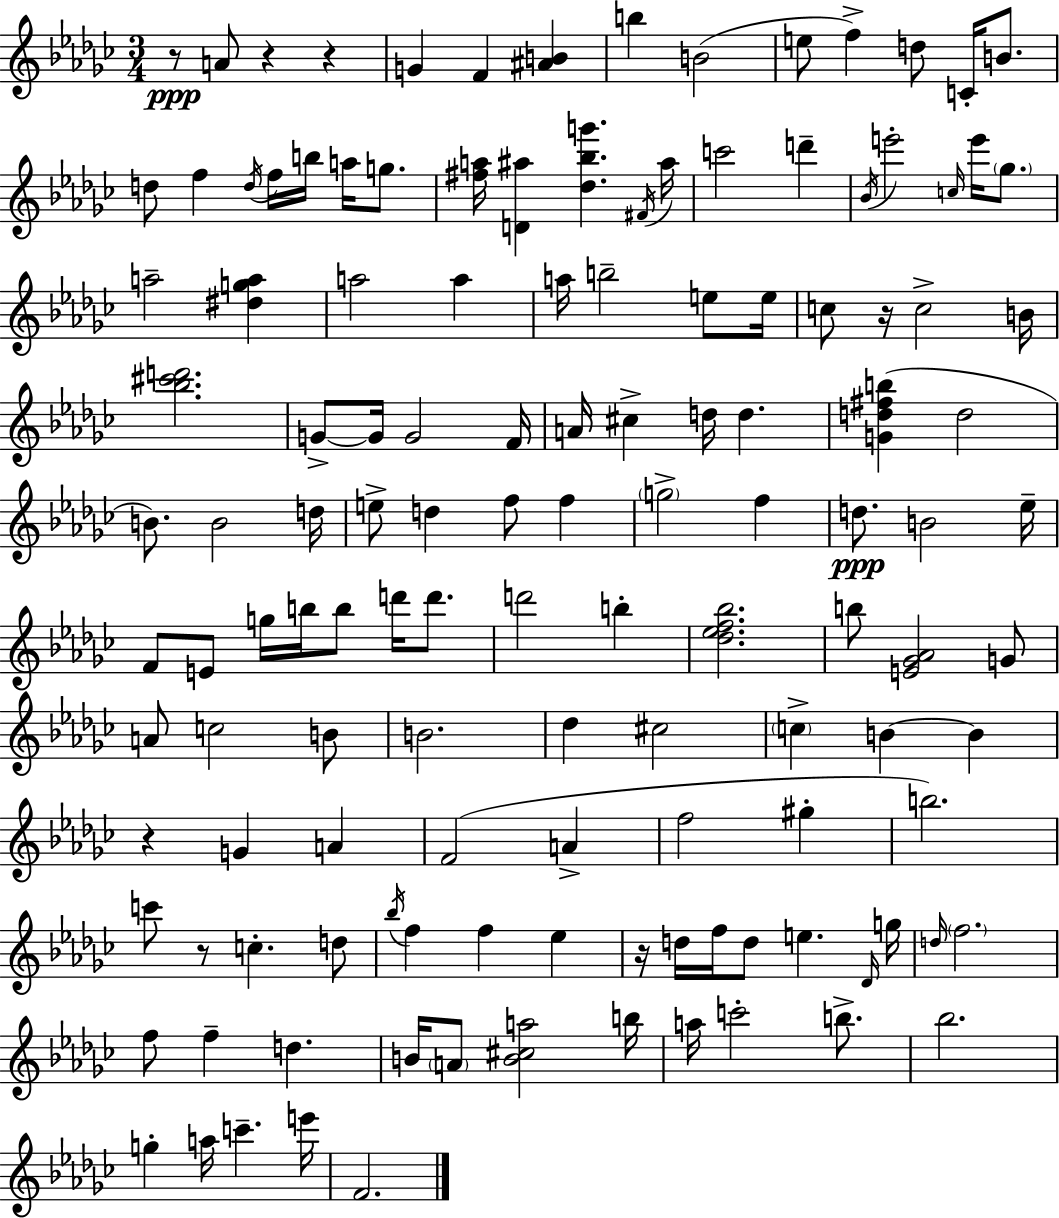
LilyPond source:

{
  \clef treble
  \numericTimeSignature
  \time 3/4
  \key ees \minor
  r8\ppp a'8 r4 r4 | g'4 f'4 <ais' b'>4 | b''4 b'2( | e''8 f''4->) d''8 c'16-. b'8. | \break d''8 f''4 \acciaccatura { d''16 } f''16 b''16 a''16 g''8. | <fis'' a''>16 <d' ais''>4 <des'' bes'' g'''>4. \acciaccatura { fis'16 } ais''16 | c'''2 d'''4-- | \acciaccatura { bes'16 } e'''2-. \grace { c''16 } e'''16 \parenthesize ges''8. | \break a''2-- <dis'' g'' a''>4 | a''2 a''4 | a''16 b''2-- e''8 e''16 | c''8 r16 c''2-> b'16 | \break <bes'' cis''' d'''>2. | g'8->~ g'16 g'2 f'16 | a'16 cis''4-> d''16 d''4. | <g' d'' fis'' b''>4( d''2 | \break b'8.) b'2 d''16 | e''8-> d''4 f''8 f''4 | \parenthesize g''2-> f''4 | d''8.\ppp b'2 ees''16-- | \break f'8 e'8 g''16 b''16 b''8 d'''16 d'''8. | d'''2 b''4-. | <des'' ees'' f'' bes''>2. | b''8 <e' ges' aes'>2 g'8 | \break a'8 c''2 b'8 | b'2. | des''4 cis''2 | \parenthesize c''4-> b'4~ b'4 | \break r4 g'4 a'4 | f'2( a'4-> | f''2 gis''4-. | b''2.) | \break c'''8 r8 c''4.-. d''8 | \acciaccatura { bes''16 } f''4 f''4 ees''4 | r16 d''16 f''16 d''8 e''4. \grace { des'16 } g''16 | \grace { d''16 } \parenthesize f''2. | \break f''8 f''4-- d''4. | b'16 \parenthesize a'8 <b' cis'' a''>2 b''16 | a''16 c'''2-. b''8.-> | bes''2. | \break g''4-. a''16 c'''4.-- e'''16 | f'2. | \bar "|."
}